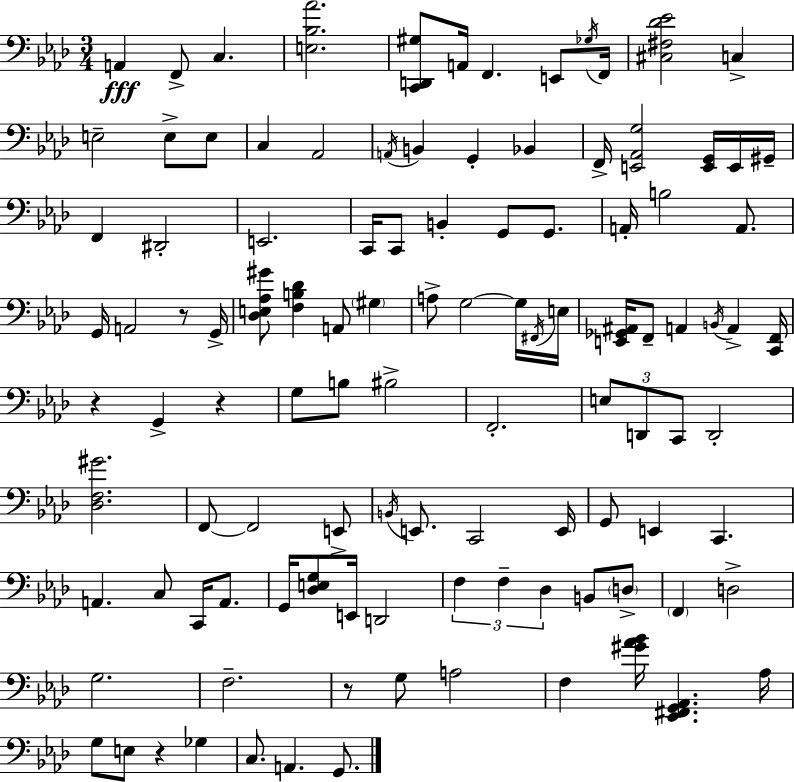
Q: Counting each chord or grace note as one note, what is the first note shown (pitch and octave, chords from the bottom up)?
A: A2